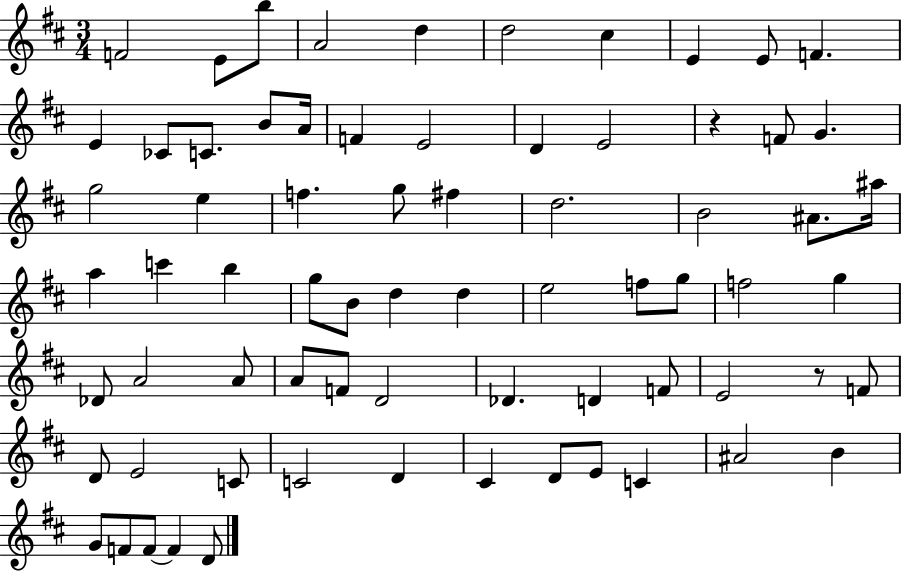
X:1
T:
M:3/4
L:1/8
K:D
=F4 E b | A4 d2 | d4 c2 | E2 E =F3 |
E2 _C =C3/2 B A/2 | =F2 E4 | D2 E4 | z2 =F G3 |
g4 e2 | =f3 g ^f2 | d6 | B4 ^A3/2 ^a/2 |
a2 =c'2 b2 | g B d2 d2 | e4 =f g | =f4 g2 |
_D A4 A | A =F D4 | _D3 =D2 =F | E4 z =F |
D E4 =C | =C4 D2 | C2 D E =C2 | ^A4 B2 |
G =F =F- =F2 D |]